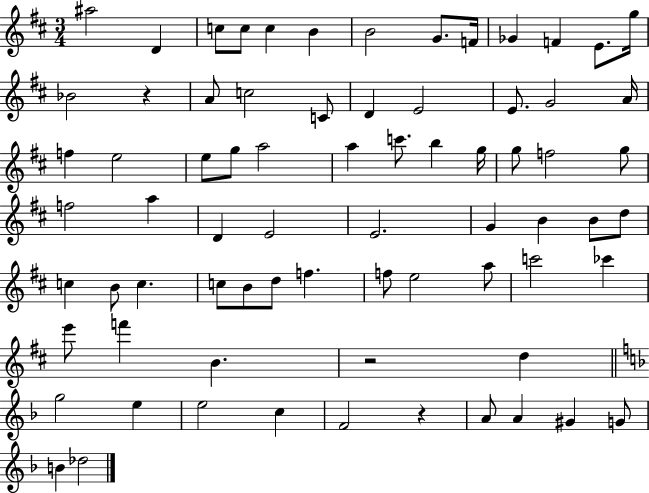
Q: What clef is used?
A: treble